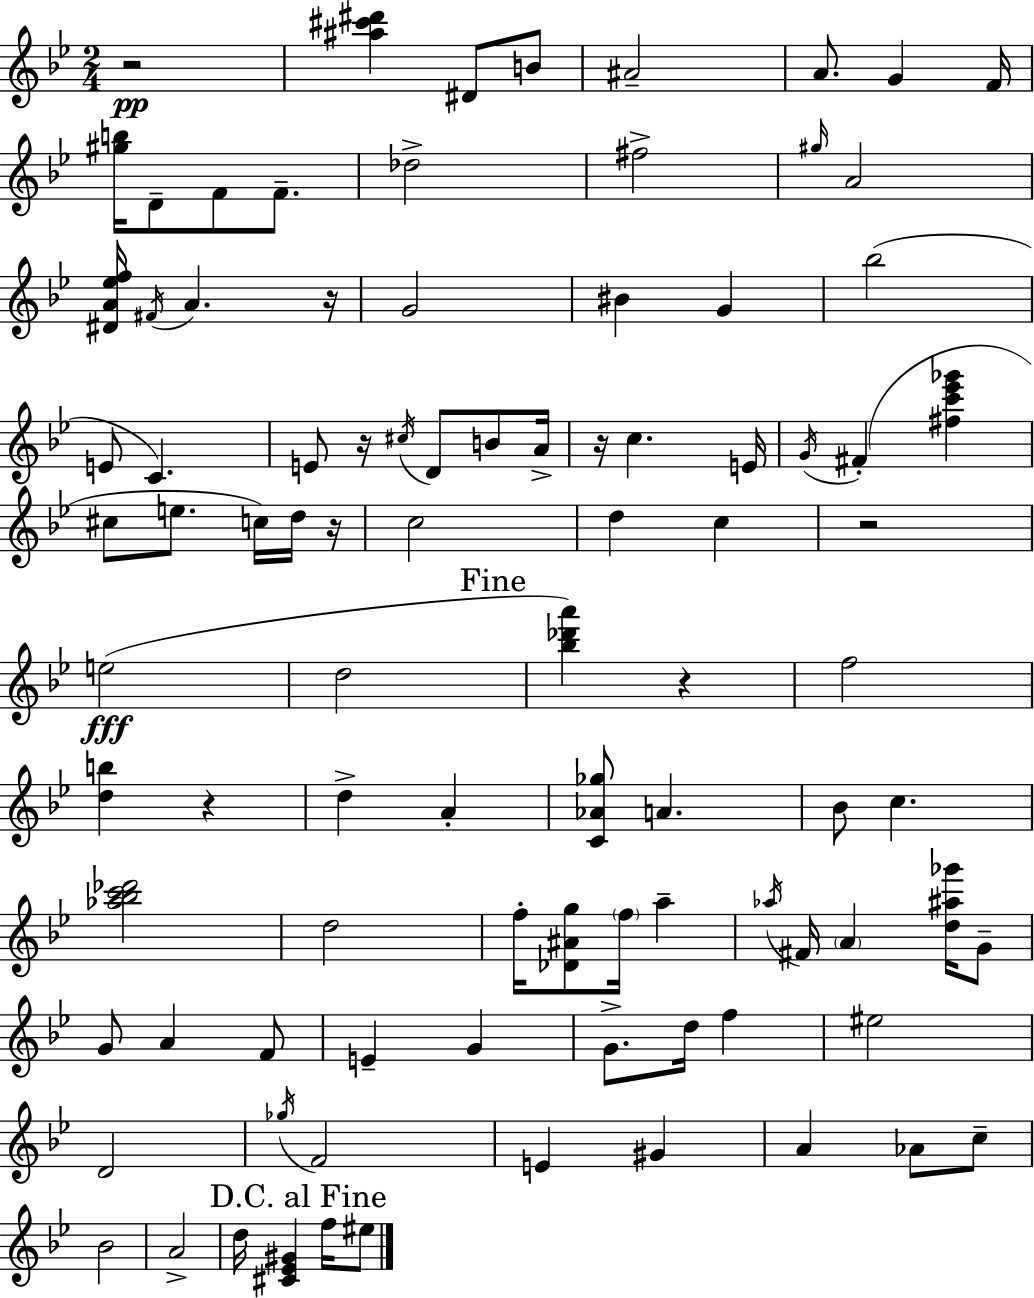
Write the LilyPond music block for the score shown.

{
  \clef treble
  \numericTimeSignature
  \time 2/4
  \key g \minor
  r2\pp | <ais'' cis''' dis'''>4 dis'8 b'8 | ais'2-- | a'8. g'4 f'16 | \break <gis'' b''>16 d'8-- f'8 f'8.-- | des''2-> | fis''2-> | \grace { gis''16 } a'2 | \break <dis' a' ees'' f''>16 \acciaccatura { fis'16 } a'4. r16 | g'2 | bis'4 g'4 | bes''2( | \break e'8 c'4.) | e'8 r16 \acciaccatura { cis''16 } d'8 b'8 a'16-> | r16 c''4. e'16 | \acciaccatura { g'16 }( fis'4-. <fis'' c''' ees''' ges'''>4 | \break cis''8 e''8. c''16) d''16 r16 | c''2 | d''4 c''4 | r2 | \break e''2(\fff | d''2 | \once \override Score.RehearsalMark.break-visibility = #begin-of-line-invisible \once \override Score.RehearsalMark.self-alignment-X = #RIGHT \mark "Fine" <bes'' des''' a'''>4) r4 | f''2 | \break <d'' b''>4 r4 | d''4-> a'4-. | <c' aes' ges''>8 a'4. | bes'8 c''4. | \break <aes'' bes'' c''' des'''>2 | d''2 | f''16-. <des' ais' g''>8 \parenthesize f''16 a''4-- | \acciaccatura { aes''16 } fis'16 \parenthesize a'4 <d'' ais'' ges'''>16 g'8-- | \break g'8 a'4 f'8 | e'4-- g'4 | g'8.-> d''16 f''4 | eis''2 | \break d'2 | \acciaccatura { ges''16 } f'2 | e'4 gis'4 | a'4 aes'8 c''8-- | \break bes'2 | a'2-> | d''16 <cis' ees' gis'>4 f''16 eis''8 | \once \override Score.RehearsalMark.break-visibility = #begin-of-line-invisible \once \override Score.RehearsalMark.self-alignment-X = #RIGHT \mark "D.C. al Fine" \bar "|."
}